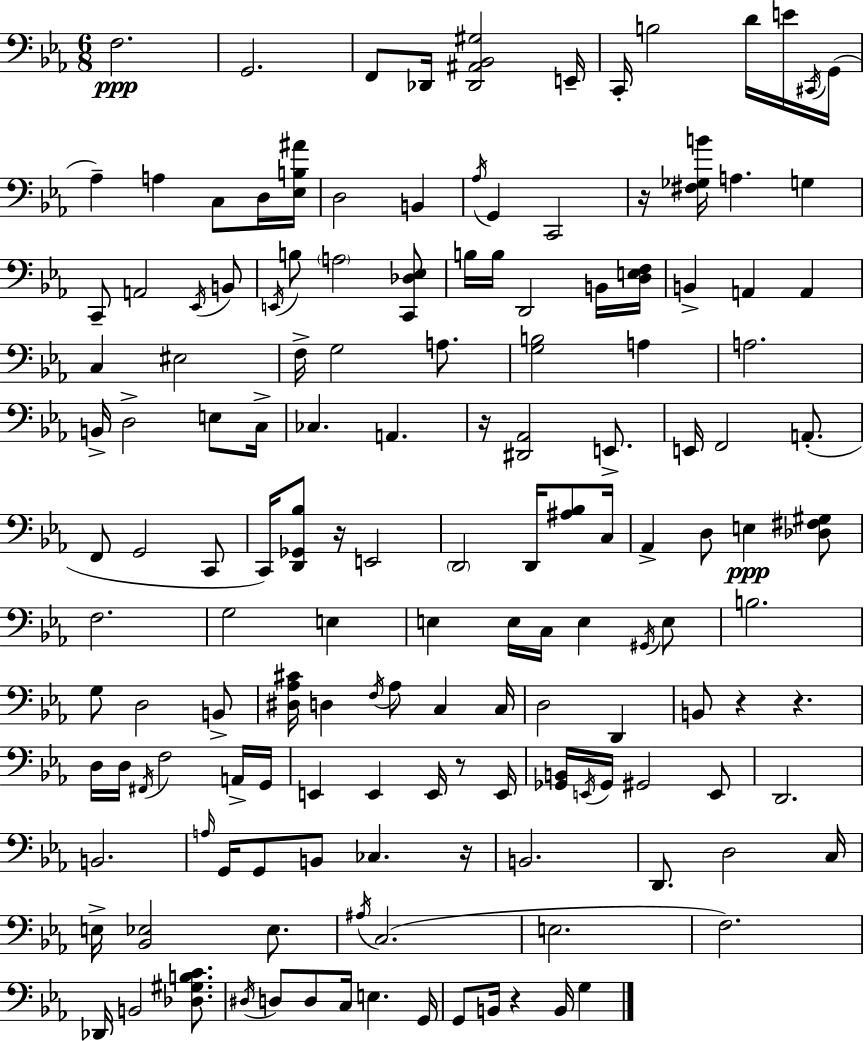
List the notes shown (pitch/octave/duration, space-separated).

F3/h. G2/h. F2/e Db2/s [Db2,A#2,Bb2,G#3]/h E2/s C2/s B3/h D4/s E4/s {C#2/s} G2/s Ab3/q A3/q C3/e D3/s [Eb3,B3,A#4]/s D3/h B2/q {Ab3/s} G2/q C2/h R/s [F#3,Gb3,B4]/s A3/q. G3/q C2/e A2/h {Eb2/s} B2/e {E2/s} B3/e A3/h [C2,Db3,Eb3]/e B3/s B3/s D2/h B2/s [D3,E3,F3]/s B2/q A2/q A2/q C3/q E#3/h F3/s G3/h A3/e. [G3,B3]/h A3/q A3/h. B2/s D3/h E3/e C3/s Cb3/q. A2/q. R/s [D#2,Ab2]/h E2/e. E2/s F2/h A2/e. F2/e G2/h C2/e C2/s [D2,Gb2,Bb3]/e R/s E2/h D2/h D2/s [A#3,Bb3]/e C3/s Ab2/q D3/e E3/q [Db3,F#3,G#3]/e F3/h. G3/h E3/q E3/q E3/s C3/s E3/q {G#2/s} E3/e B3/h. G3/e D3/h B2/e [D#3,Ab3,C#4]/s D3/q {F3/s} Ab3/e C3/q C3/s D3/h D2/q B2/e R/q R/q. D3/s D3/s {F#2/s} F3/h A2/s G2/s E2/q E2/q E2/s R/e E2/s [Gb2,B2]/s {E2/s} Gb2/s G#2/h E2/e D2/h. B2/h. {A3/s} G2/s G2/e B2/e Cb3/q. R/s B2/h. D2/e. D3/h C3/s E3/s [Bb2,Eb3]/h Eb3/e. {A#3/s} C3/h. E3/h. F3/h. Db2/s B2/h [Db3,G#3,B3,C4]/e. {D#3/s} D3/e D3/e C3/s E3/q. G2/s G2/e B2/s R/q B2/s G3/q